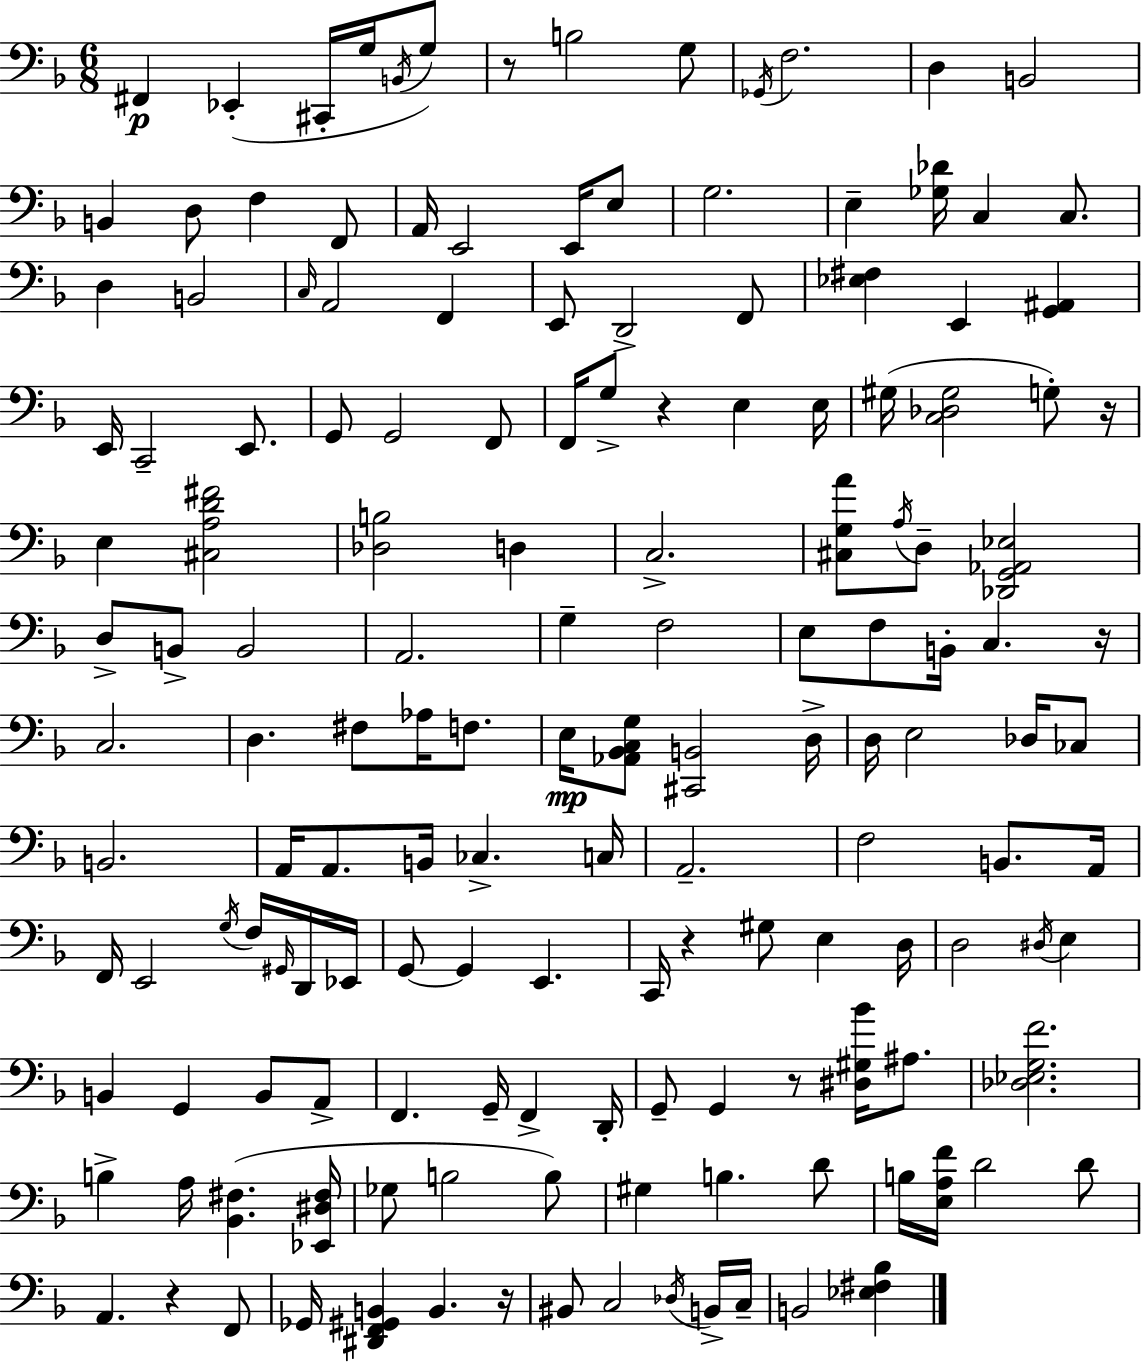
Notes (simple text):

F#2/q Eb2/q C#2/s G3/s {B2/s} G3/e R/e B3/h G3/e {Gb2/s} F3/h. D3/q B2/h B2/q D3/e F3/q F2/e A2/s E2/h E2/s E3/e G3/h. E3/q [Gb3,Db4]/s C3/q C3/e. D3/q B2/h {C3/s} A2/h F2/q E2/e D2/h F2/e [Eb3,F#3]/q E2/q [G2,A#2]/q E2/s C2/h E2/e. G2/e G2/h F2/e F2/s G3/e R/q E3/q E3/s G#3/s [C3,Db3,G#3]/h G3/e R/s E3/q [C#3,A3,D4,F#4]/h [Db3,B3]/h D3/q C3/h. [C#3,G3,A4]/e {A3/s} D3/e [Db2,G2,Ab2,Eb3]/h D3/e B2/e B2/h A2/h. G3/q F3/h E3/e F3/e B2/s C3/q. R/s C3/h. D3/q. F#3/e Ab3/s F3/e. E3/s [Ab2,Bb2,C3,G3]/e [C#2,B2]/h D3/s D3/s E3/h Db3/s Cb3/e B2/h. A2/s A2/e. B2/s Cb3/q. C3/s A2/h. F3/h B2/e. A2/s F2/s E2/h {G3/s} F3/s {G#2/s} D2/s Eb2/s G2/e G2/q E2/q. C2/s R/q G#3/e E3/q D3/s D3/h {D#3/s} E3/q B2/q G2/q B2/e A2/e F2/q. G2/s F2/q D2/s G2/e G2/q R/e [D#3,G#3,Bb4]/s A#3/e. [Db3,Eb3,G3,F4]/h. B3/q A3/s [Bb2,F#3]/q. [Eb2,D#3,F#3]/s Gb3/e B3/h B3/e G#3/q B3/q. D4/e B3/s [E3,A3,F4]/s D4/h D4/e A2/q. R/q F2/e Gb2/s [D#2,F2,G#2,B2]/q B2/q. R/s B#2/e C3/h {Db3/s} B2/s C3/s B2/h [Eb3,F#3,Bb3]/q